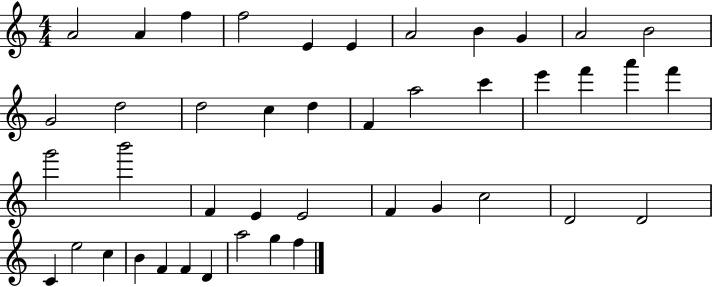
A4/h A4/q F5/q F5/h E4/q E4/q A4/h B4/q G4/q A4/h B4/h G4/h D5/h D5/h C5/q D5/q F4/q A5/h C6/q E6/q F6/q A6/q F6/q G6/h B6/h F4/q E4/q E4/h F4/q G4/q C5/h D4/h D4/h C4/q E5/h C5/q B4/q F4/q F4/q D4/q A5/h G5/q F5/q